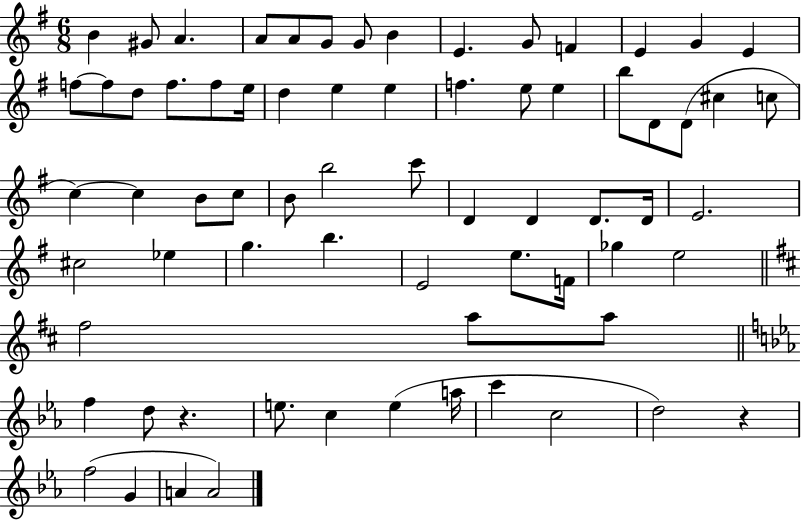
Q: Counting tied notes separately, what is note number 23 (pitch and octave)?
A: E5